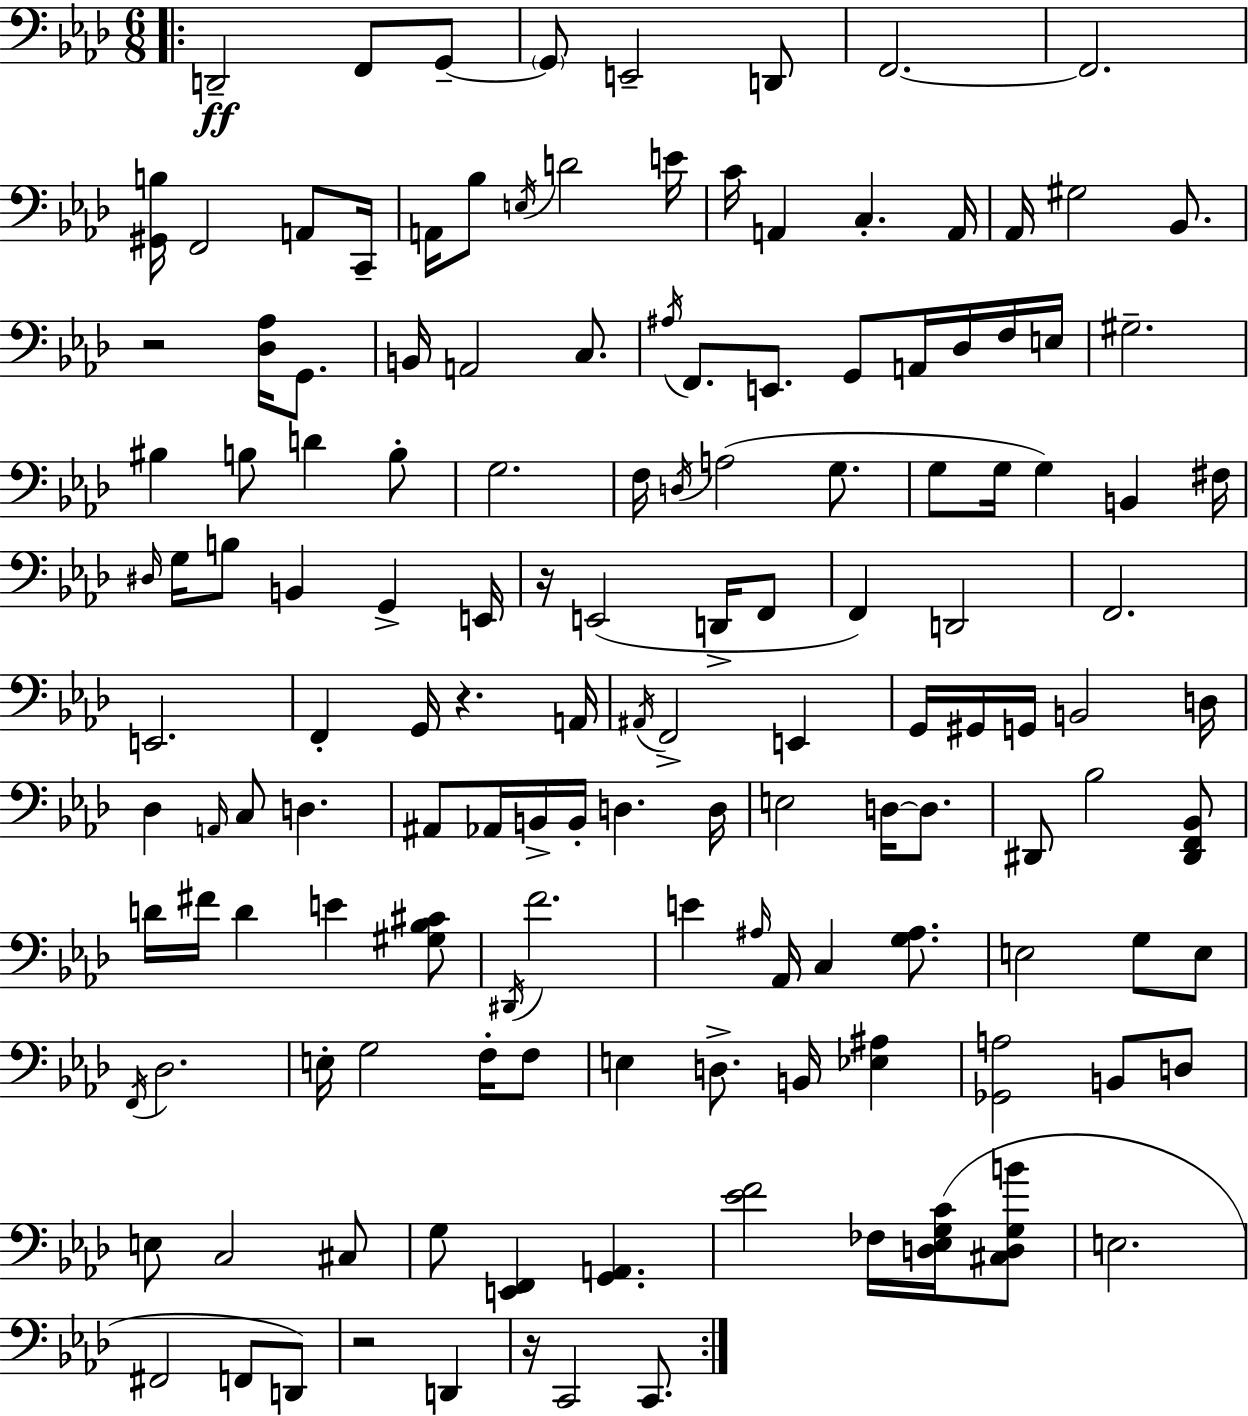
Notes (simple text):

D2/h F2/e G2/e G2/e E2/h D2/e F2/h. F2/h. [G#2,B3]/s F2/h A2/e C2/s A2/s Bb3/e {E3/s} D4/h E4/s C4/s A2/q C3/q. A2/s Ab2/s G#3/h Bb2/e. R/h [Db3,Ab3]/s G2/e. B2/s A2/h C3/e. {A#3/s} F2/e. E2/e. G2/e A2/s Db3/s F3/s E3/s G#3/h. B#3/q B3/e D4/q B3/e G3/h. F3/s {D3/s} A3/h G3/e. G3/e G3/s G3/q B2/q F#3/s {D#3/s} G3/s B3/e B2/q G2/q E2/s R/s E2/h D2/s F2/e F2/q D2/h F2/h. E2/h. F2/q G2/s R/q. A2/s {A#2/s} F2/h E2/q G2/s G#2/s G2/s B2/h D3/s Db3/q {A2/s} C3/e D3/q. A#2/e Ab2/s B2/s B2/s D3/q. D3/s E3/h D3/s D3/e. D#2/e Bb3/h [D#2,F2,Bb2]/e D4/s F#4/s D4/q E4/q [G#3,Bb3,C#4]/e {D#2/s} F4/h. E4/q {A#3/s} Ab2/s C3/q [G3,A#3]/e. E3/h G3/e E3/e {F2/s} Db3/h. E3/s G3/h F3/s F3/e E3/q D3/e. B2/s [Eb3,A#3]/q [Gb2,A3]/h B2/e D3/e E3/e C3/h C#3/e G3/e [E2,F2]/q [G2,A2]/q. [Eb4,F4]/h Fb3/s [D3,Eb3,G3,C4]/s [C#3,D3,G3,B4]/e E3/h. F#2/h F2/e D2/e R/h D2/q R/s C2/h C2/e.